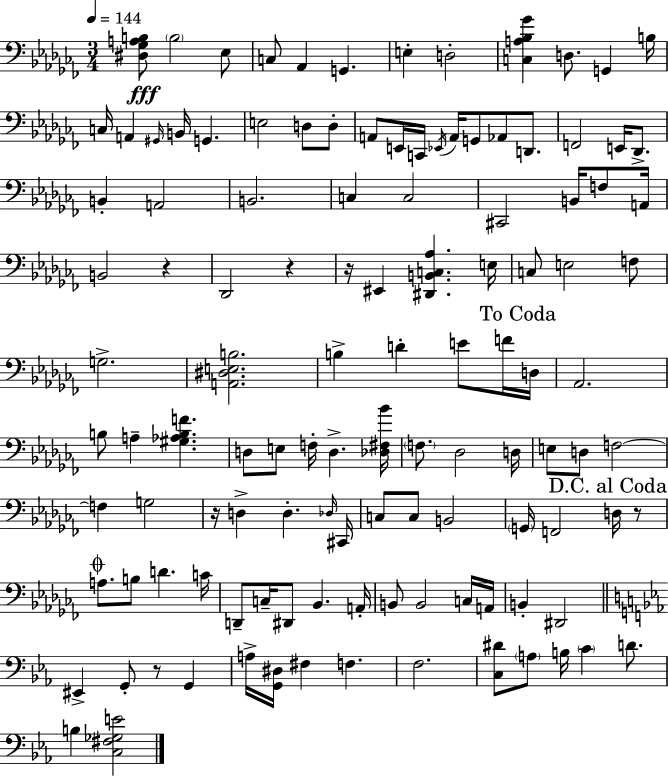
[D#3,Gb3,A3,B3]/e B3/h Eb3/e C3/e Ab2/q G2/q. E3/q D3/h [C3,A3,Bb3,Gb4]/q D3/e. G2/q B3/s C3/s A2/q {G#2/s} B2/s G2/q. E3/h D3/e D3/e A2/e E2/s C2/s {Eb2/s} A2/s G2/e Ab2/e D2/e. F2/h E2/s Db2/e. B2/q A2/h B2/h. C3/q C3/h C#2/h B2/s F3/e A2/s B2/h R/q Db2/h R/q R/s E#2/q [D#2,B2,C3,Ab3]/q. E3/s C3/e E3/h F3/e G3/h. [A2,D#3,E3,B3]/h. B3/q D4/q E4/e F4/s D3/s Ab2/h. B3/e A3/q [G#3,Ab3,B3,F4]/q. D3/e E3/e F3/s D3/q. [Db3,F#3,Bb4]/s F3/e. Db3/h D3/s E3/e D3/e F3/h F3/q G3/h R/s D3/q D3/q. {Db3/s} C#2/s C3/e C3/e B2/h G2/s F2/h D3/s R/e A3/e. B3/e D4/q. C4/s D2/e C3/s D#2/e Bb2/q. A2/s B2/e B2/h C3/s A2/s B2/q D#2/h E#2/q G2/e R/e G2/q A3/s [G2,D#3]/s F#3/q F3/q. F3/h. [C3,D#4]/e A3/e B3/s C4/q D4/e. B3/q [C3,F#3,Gb3,E4]/h